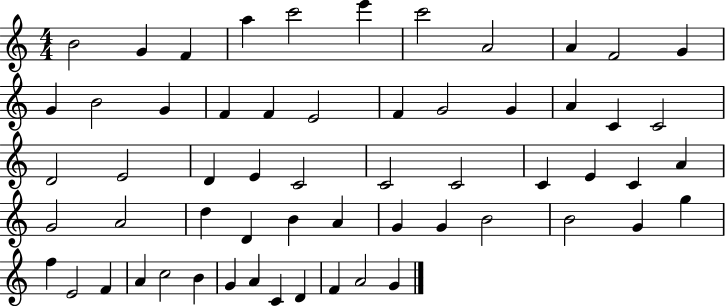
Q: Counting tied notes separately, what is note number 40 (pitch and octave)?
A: A4